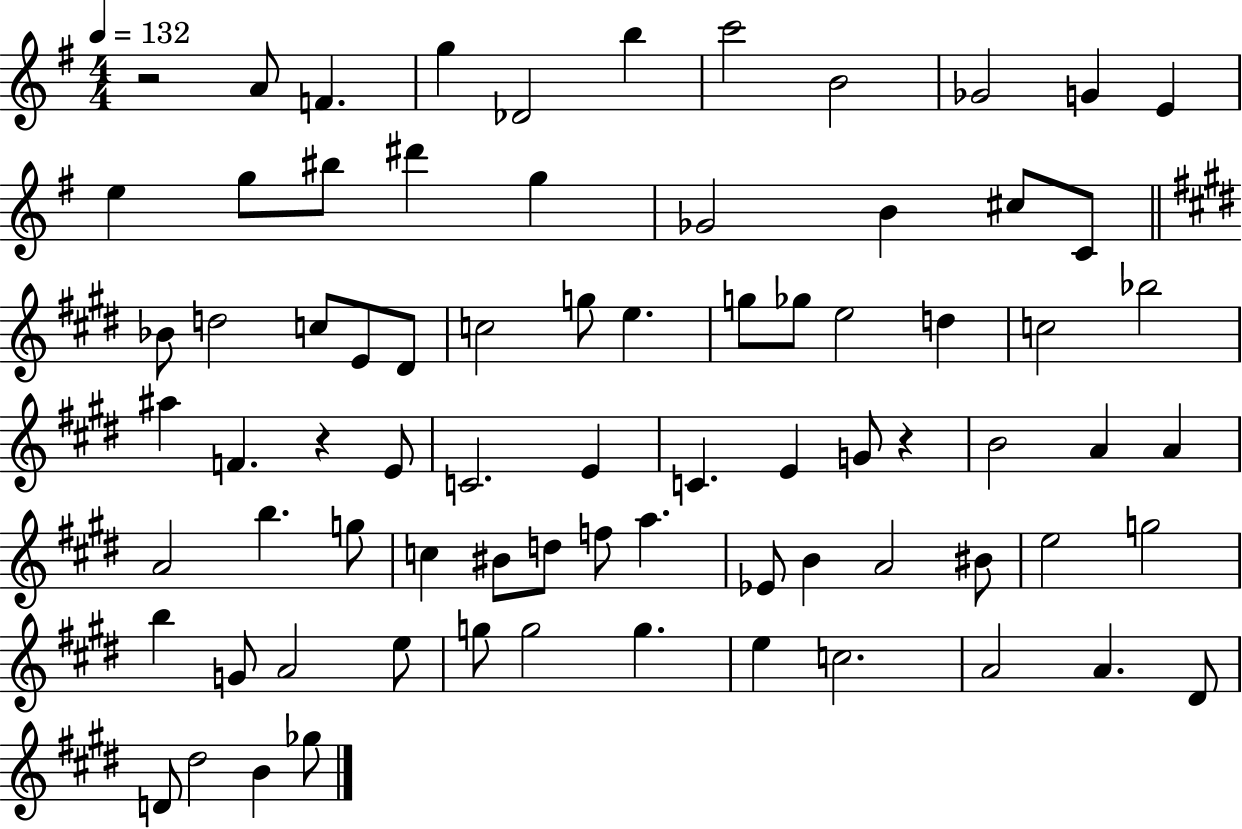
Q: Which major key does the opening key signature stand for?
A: G major